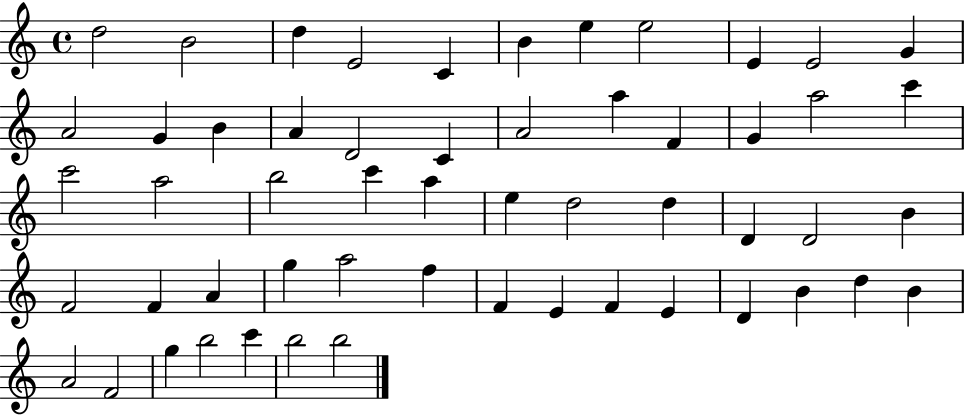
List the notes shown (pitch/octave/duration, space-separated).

D5/h B4/h D5/q E4/h C4/q B4/q E5/q E5/h E4/q E4/h G4/q A4/h G4/q B4/q A4/q D4/h C4/q A4/h A5/q F4/q G4/q A5/h C6/q C6/h A5/h B5/h C6/q A5/q E5/q D5/h D5/q D4/q D4/h B4/q F4/h F4/q A4/q G5/q A5/h F5/q F4/q E4/q F4/q E4/q D4/q B4/q D5/q B4/q A4/h F4/h G5/q B5/h C6/q B5/h B5/h